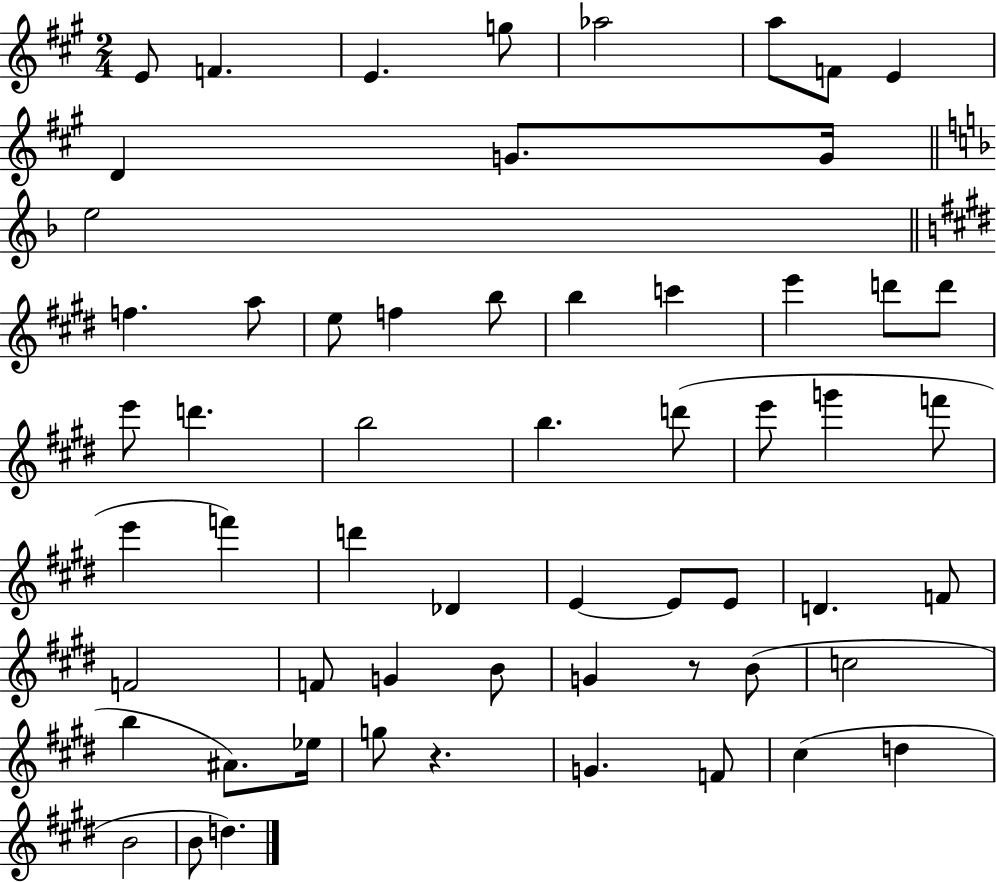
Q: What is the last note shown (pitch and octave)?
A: D5